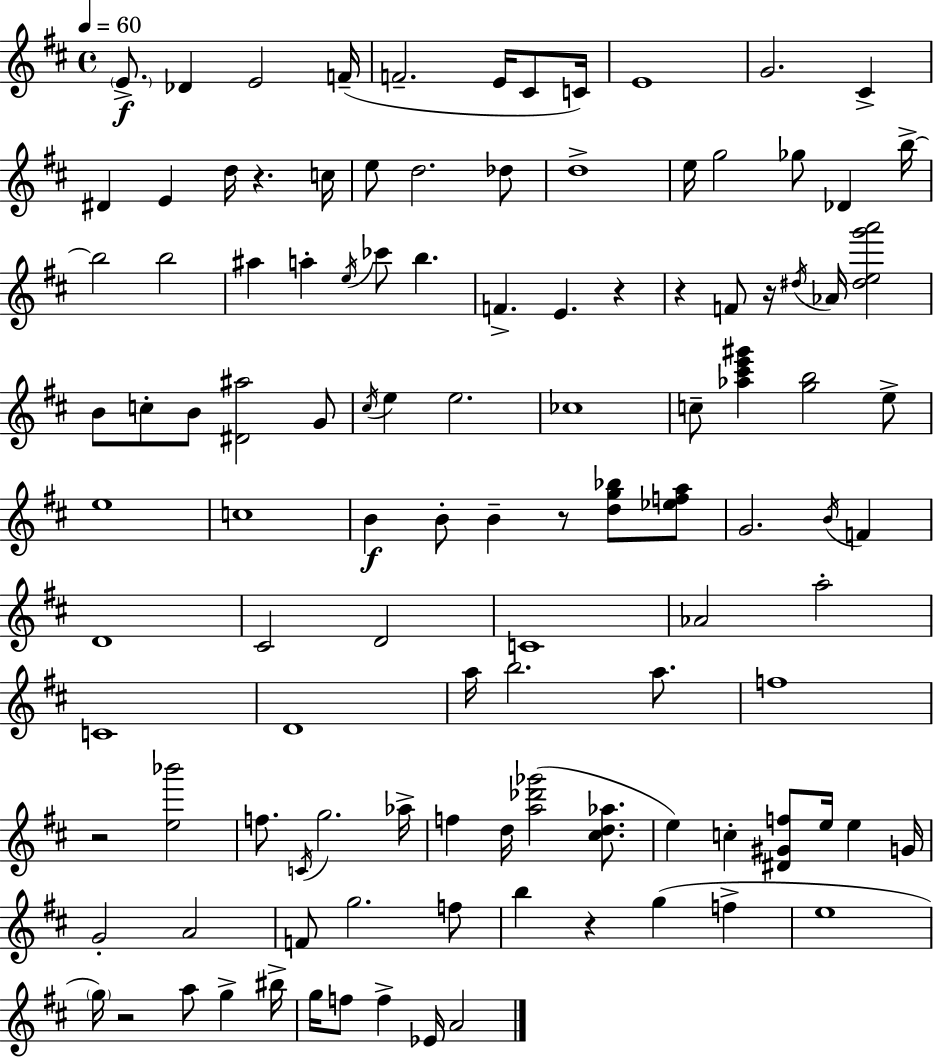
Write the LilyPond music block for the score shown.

{
  \clef treble
  \time 4/4
  \defaultTimeSignature
  \key d \major
  \tempo 4 = 60
  \parenthesize e'8.->\f des'4 e'2 f'16--( | f'2.-- e'16 cis'8 c'16) | e'1 | g'2. cis'4-> | \break dis'4 e'4 d''16 r4. c''16 | e''8 d''2. des''8 | d''1-> | e''16 g''2 ges''8 des'4 b''16->~ | \break b''2 b''2 | ais''4 a''4-. \acciaccatura { e''16 } ces'''8 b''4. | f'4.-> e'4. r4 | r4 f'8 r16 \acciaccatura { dis''16 } aes'16 <dis'' e'' g''' a'''>2 | \break b'8 c''8-. b'8 <dis' ais''>2 g'8 | \acciaccatura { cis''16 } e''4 e''2. | ces''1 | c''8-- <aes'' cis''' e''' gis'''>4 <g'' b''>2 e''8-> | \break e''1 | c''1 | b'4\f b'8-. b'4-- r8 <d'' g'' bes''>8 <ees'' f'' a''>8 | g'2. \acciaccatura { b'16 } f'4 | \break d'1 | cis'2 d'2 | c'1 | aes'2 a''2-. | \break c'1 | d'1 | a''16 b''2. a''8. | f''1 | \break r2 <e'' bes'''>2 | f''8. \acciaccatura { c'16 } g''2. aes''16-> | f''4 d''16 <a'' des''' ges'''>2( <cis'' d'' aes''>8. | e''4) c''4-. <dis' gis' f''>8 e''16 e''4 g'16 | \break g'2-. a'2 | f'8 g''2. f''8 | b''4 r4 g''4( f''4-> | e''1 | \break \parenthesize g''16) r2 a''8 g''4-> bis''16-> | g''16 f''8 f''4-> ees'16 a'2 | \bar "|."
}